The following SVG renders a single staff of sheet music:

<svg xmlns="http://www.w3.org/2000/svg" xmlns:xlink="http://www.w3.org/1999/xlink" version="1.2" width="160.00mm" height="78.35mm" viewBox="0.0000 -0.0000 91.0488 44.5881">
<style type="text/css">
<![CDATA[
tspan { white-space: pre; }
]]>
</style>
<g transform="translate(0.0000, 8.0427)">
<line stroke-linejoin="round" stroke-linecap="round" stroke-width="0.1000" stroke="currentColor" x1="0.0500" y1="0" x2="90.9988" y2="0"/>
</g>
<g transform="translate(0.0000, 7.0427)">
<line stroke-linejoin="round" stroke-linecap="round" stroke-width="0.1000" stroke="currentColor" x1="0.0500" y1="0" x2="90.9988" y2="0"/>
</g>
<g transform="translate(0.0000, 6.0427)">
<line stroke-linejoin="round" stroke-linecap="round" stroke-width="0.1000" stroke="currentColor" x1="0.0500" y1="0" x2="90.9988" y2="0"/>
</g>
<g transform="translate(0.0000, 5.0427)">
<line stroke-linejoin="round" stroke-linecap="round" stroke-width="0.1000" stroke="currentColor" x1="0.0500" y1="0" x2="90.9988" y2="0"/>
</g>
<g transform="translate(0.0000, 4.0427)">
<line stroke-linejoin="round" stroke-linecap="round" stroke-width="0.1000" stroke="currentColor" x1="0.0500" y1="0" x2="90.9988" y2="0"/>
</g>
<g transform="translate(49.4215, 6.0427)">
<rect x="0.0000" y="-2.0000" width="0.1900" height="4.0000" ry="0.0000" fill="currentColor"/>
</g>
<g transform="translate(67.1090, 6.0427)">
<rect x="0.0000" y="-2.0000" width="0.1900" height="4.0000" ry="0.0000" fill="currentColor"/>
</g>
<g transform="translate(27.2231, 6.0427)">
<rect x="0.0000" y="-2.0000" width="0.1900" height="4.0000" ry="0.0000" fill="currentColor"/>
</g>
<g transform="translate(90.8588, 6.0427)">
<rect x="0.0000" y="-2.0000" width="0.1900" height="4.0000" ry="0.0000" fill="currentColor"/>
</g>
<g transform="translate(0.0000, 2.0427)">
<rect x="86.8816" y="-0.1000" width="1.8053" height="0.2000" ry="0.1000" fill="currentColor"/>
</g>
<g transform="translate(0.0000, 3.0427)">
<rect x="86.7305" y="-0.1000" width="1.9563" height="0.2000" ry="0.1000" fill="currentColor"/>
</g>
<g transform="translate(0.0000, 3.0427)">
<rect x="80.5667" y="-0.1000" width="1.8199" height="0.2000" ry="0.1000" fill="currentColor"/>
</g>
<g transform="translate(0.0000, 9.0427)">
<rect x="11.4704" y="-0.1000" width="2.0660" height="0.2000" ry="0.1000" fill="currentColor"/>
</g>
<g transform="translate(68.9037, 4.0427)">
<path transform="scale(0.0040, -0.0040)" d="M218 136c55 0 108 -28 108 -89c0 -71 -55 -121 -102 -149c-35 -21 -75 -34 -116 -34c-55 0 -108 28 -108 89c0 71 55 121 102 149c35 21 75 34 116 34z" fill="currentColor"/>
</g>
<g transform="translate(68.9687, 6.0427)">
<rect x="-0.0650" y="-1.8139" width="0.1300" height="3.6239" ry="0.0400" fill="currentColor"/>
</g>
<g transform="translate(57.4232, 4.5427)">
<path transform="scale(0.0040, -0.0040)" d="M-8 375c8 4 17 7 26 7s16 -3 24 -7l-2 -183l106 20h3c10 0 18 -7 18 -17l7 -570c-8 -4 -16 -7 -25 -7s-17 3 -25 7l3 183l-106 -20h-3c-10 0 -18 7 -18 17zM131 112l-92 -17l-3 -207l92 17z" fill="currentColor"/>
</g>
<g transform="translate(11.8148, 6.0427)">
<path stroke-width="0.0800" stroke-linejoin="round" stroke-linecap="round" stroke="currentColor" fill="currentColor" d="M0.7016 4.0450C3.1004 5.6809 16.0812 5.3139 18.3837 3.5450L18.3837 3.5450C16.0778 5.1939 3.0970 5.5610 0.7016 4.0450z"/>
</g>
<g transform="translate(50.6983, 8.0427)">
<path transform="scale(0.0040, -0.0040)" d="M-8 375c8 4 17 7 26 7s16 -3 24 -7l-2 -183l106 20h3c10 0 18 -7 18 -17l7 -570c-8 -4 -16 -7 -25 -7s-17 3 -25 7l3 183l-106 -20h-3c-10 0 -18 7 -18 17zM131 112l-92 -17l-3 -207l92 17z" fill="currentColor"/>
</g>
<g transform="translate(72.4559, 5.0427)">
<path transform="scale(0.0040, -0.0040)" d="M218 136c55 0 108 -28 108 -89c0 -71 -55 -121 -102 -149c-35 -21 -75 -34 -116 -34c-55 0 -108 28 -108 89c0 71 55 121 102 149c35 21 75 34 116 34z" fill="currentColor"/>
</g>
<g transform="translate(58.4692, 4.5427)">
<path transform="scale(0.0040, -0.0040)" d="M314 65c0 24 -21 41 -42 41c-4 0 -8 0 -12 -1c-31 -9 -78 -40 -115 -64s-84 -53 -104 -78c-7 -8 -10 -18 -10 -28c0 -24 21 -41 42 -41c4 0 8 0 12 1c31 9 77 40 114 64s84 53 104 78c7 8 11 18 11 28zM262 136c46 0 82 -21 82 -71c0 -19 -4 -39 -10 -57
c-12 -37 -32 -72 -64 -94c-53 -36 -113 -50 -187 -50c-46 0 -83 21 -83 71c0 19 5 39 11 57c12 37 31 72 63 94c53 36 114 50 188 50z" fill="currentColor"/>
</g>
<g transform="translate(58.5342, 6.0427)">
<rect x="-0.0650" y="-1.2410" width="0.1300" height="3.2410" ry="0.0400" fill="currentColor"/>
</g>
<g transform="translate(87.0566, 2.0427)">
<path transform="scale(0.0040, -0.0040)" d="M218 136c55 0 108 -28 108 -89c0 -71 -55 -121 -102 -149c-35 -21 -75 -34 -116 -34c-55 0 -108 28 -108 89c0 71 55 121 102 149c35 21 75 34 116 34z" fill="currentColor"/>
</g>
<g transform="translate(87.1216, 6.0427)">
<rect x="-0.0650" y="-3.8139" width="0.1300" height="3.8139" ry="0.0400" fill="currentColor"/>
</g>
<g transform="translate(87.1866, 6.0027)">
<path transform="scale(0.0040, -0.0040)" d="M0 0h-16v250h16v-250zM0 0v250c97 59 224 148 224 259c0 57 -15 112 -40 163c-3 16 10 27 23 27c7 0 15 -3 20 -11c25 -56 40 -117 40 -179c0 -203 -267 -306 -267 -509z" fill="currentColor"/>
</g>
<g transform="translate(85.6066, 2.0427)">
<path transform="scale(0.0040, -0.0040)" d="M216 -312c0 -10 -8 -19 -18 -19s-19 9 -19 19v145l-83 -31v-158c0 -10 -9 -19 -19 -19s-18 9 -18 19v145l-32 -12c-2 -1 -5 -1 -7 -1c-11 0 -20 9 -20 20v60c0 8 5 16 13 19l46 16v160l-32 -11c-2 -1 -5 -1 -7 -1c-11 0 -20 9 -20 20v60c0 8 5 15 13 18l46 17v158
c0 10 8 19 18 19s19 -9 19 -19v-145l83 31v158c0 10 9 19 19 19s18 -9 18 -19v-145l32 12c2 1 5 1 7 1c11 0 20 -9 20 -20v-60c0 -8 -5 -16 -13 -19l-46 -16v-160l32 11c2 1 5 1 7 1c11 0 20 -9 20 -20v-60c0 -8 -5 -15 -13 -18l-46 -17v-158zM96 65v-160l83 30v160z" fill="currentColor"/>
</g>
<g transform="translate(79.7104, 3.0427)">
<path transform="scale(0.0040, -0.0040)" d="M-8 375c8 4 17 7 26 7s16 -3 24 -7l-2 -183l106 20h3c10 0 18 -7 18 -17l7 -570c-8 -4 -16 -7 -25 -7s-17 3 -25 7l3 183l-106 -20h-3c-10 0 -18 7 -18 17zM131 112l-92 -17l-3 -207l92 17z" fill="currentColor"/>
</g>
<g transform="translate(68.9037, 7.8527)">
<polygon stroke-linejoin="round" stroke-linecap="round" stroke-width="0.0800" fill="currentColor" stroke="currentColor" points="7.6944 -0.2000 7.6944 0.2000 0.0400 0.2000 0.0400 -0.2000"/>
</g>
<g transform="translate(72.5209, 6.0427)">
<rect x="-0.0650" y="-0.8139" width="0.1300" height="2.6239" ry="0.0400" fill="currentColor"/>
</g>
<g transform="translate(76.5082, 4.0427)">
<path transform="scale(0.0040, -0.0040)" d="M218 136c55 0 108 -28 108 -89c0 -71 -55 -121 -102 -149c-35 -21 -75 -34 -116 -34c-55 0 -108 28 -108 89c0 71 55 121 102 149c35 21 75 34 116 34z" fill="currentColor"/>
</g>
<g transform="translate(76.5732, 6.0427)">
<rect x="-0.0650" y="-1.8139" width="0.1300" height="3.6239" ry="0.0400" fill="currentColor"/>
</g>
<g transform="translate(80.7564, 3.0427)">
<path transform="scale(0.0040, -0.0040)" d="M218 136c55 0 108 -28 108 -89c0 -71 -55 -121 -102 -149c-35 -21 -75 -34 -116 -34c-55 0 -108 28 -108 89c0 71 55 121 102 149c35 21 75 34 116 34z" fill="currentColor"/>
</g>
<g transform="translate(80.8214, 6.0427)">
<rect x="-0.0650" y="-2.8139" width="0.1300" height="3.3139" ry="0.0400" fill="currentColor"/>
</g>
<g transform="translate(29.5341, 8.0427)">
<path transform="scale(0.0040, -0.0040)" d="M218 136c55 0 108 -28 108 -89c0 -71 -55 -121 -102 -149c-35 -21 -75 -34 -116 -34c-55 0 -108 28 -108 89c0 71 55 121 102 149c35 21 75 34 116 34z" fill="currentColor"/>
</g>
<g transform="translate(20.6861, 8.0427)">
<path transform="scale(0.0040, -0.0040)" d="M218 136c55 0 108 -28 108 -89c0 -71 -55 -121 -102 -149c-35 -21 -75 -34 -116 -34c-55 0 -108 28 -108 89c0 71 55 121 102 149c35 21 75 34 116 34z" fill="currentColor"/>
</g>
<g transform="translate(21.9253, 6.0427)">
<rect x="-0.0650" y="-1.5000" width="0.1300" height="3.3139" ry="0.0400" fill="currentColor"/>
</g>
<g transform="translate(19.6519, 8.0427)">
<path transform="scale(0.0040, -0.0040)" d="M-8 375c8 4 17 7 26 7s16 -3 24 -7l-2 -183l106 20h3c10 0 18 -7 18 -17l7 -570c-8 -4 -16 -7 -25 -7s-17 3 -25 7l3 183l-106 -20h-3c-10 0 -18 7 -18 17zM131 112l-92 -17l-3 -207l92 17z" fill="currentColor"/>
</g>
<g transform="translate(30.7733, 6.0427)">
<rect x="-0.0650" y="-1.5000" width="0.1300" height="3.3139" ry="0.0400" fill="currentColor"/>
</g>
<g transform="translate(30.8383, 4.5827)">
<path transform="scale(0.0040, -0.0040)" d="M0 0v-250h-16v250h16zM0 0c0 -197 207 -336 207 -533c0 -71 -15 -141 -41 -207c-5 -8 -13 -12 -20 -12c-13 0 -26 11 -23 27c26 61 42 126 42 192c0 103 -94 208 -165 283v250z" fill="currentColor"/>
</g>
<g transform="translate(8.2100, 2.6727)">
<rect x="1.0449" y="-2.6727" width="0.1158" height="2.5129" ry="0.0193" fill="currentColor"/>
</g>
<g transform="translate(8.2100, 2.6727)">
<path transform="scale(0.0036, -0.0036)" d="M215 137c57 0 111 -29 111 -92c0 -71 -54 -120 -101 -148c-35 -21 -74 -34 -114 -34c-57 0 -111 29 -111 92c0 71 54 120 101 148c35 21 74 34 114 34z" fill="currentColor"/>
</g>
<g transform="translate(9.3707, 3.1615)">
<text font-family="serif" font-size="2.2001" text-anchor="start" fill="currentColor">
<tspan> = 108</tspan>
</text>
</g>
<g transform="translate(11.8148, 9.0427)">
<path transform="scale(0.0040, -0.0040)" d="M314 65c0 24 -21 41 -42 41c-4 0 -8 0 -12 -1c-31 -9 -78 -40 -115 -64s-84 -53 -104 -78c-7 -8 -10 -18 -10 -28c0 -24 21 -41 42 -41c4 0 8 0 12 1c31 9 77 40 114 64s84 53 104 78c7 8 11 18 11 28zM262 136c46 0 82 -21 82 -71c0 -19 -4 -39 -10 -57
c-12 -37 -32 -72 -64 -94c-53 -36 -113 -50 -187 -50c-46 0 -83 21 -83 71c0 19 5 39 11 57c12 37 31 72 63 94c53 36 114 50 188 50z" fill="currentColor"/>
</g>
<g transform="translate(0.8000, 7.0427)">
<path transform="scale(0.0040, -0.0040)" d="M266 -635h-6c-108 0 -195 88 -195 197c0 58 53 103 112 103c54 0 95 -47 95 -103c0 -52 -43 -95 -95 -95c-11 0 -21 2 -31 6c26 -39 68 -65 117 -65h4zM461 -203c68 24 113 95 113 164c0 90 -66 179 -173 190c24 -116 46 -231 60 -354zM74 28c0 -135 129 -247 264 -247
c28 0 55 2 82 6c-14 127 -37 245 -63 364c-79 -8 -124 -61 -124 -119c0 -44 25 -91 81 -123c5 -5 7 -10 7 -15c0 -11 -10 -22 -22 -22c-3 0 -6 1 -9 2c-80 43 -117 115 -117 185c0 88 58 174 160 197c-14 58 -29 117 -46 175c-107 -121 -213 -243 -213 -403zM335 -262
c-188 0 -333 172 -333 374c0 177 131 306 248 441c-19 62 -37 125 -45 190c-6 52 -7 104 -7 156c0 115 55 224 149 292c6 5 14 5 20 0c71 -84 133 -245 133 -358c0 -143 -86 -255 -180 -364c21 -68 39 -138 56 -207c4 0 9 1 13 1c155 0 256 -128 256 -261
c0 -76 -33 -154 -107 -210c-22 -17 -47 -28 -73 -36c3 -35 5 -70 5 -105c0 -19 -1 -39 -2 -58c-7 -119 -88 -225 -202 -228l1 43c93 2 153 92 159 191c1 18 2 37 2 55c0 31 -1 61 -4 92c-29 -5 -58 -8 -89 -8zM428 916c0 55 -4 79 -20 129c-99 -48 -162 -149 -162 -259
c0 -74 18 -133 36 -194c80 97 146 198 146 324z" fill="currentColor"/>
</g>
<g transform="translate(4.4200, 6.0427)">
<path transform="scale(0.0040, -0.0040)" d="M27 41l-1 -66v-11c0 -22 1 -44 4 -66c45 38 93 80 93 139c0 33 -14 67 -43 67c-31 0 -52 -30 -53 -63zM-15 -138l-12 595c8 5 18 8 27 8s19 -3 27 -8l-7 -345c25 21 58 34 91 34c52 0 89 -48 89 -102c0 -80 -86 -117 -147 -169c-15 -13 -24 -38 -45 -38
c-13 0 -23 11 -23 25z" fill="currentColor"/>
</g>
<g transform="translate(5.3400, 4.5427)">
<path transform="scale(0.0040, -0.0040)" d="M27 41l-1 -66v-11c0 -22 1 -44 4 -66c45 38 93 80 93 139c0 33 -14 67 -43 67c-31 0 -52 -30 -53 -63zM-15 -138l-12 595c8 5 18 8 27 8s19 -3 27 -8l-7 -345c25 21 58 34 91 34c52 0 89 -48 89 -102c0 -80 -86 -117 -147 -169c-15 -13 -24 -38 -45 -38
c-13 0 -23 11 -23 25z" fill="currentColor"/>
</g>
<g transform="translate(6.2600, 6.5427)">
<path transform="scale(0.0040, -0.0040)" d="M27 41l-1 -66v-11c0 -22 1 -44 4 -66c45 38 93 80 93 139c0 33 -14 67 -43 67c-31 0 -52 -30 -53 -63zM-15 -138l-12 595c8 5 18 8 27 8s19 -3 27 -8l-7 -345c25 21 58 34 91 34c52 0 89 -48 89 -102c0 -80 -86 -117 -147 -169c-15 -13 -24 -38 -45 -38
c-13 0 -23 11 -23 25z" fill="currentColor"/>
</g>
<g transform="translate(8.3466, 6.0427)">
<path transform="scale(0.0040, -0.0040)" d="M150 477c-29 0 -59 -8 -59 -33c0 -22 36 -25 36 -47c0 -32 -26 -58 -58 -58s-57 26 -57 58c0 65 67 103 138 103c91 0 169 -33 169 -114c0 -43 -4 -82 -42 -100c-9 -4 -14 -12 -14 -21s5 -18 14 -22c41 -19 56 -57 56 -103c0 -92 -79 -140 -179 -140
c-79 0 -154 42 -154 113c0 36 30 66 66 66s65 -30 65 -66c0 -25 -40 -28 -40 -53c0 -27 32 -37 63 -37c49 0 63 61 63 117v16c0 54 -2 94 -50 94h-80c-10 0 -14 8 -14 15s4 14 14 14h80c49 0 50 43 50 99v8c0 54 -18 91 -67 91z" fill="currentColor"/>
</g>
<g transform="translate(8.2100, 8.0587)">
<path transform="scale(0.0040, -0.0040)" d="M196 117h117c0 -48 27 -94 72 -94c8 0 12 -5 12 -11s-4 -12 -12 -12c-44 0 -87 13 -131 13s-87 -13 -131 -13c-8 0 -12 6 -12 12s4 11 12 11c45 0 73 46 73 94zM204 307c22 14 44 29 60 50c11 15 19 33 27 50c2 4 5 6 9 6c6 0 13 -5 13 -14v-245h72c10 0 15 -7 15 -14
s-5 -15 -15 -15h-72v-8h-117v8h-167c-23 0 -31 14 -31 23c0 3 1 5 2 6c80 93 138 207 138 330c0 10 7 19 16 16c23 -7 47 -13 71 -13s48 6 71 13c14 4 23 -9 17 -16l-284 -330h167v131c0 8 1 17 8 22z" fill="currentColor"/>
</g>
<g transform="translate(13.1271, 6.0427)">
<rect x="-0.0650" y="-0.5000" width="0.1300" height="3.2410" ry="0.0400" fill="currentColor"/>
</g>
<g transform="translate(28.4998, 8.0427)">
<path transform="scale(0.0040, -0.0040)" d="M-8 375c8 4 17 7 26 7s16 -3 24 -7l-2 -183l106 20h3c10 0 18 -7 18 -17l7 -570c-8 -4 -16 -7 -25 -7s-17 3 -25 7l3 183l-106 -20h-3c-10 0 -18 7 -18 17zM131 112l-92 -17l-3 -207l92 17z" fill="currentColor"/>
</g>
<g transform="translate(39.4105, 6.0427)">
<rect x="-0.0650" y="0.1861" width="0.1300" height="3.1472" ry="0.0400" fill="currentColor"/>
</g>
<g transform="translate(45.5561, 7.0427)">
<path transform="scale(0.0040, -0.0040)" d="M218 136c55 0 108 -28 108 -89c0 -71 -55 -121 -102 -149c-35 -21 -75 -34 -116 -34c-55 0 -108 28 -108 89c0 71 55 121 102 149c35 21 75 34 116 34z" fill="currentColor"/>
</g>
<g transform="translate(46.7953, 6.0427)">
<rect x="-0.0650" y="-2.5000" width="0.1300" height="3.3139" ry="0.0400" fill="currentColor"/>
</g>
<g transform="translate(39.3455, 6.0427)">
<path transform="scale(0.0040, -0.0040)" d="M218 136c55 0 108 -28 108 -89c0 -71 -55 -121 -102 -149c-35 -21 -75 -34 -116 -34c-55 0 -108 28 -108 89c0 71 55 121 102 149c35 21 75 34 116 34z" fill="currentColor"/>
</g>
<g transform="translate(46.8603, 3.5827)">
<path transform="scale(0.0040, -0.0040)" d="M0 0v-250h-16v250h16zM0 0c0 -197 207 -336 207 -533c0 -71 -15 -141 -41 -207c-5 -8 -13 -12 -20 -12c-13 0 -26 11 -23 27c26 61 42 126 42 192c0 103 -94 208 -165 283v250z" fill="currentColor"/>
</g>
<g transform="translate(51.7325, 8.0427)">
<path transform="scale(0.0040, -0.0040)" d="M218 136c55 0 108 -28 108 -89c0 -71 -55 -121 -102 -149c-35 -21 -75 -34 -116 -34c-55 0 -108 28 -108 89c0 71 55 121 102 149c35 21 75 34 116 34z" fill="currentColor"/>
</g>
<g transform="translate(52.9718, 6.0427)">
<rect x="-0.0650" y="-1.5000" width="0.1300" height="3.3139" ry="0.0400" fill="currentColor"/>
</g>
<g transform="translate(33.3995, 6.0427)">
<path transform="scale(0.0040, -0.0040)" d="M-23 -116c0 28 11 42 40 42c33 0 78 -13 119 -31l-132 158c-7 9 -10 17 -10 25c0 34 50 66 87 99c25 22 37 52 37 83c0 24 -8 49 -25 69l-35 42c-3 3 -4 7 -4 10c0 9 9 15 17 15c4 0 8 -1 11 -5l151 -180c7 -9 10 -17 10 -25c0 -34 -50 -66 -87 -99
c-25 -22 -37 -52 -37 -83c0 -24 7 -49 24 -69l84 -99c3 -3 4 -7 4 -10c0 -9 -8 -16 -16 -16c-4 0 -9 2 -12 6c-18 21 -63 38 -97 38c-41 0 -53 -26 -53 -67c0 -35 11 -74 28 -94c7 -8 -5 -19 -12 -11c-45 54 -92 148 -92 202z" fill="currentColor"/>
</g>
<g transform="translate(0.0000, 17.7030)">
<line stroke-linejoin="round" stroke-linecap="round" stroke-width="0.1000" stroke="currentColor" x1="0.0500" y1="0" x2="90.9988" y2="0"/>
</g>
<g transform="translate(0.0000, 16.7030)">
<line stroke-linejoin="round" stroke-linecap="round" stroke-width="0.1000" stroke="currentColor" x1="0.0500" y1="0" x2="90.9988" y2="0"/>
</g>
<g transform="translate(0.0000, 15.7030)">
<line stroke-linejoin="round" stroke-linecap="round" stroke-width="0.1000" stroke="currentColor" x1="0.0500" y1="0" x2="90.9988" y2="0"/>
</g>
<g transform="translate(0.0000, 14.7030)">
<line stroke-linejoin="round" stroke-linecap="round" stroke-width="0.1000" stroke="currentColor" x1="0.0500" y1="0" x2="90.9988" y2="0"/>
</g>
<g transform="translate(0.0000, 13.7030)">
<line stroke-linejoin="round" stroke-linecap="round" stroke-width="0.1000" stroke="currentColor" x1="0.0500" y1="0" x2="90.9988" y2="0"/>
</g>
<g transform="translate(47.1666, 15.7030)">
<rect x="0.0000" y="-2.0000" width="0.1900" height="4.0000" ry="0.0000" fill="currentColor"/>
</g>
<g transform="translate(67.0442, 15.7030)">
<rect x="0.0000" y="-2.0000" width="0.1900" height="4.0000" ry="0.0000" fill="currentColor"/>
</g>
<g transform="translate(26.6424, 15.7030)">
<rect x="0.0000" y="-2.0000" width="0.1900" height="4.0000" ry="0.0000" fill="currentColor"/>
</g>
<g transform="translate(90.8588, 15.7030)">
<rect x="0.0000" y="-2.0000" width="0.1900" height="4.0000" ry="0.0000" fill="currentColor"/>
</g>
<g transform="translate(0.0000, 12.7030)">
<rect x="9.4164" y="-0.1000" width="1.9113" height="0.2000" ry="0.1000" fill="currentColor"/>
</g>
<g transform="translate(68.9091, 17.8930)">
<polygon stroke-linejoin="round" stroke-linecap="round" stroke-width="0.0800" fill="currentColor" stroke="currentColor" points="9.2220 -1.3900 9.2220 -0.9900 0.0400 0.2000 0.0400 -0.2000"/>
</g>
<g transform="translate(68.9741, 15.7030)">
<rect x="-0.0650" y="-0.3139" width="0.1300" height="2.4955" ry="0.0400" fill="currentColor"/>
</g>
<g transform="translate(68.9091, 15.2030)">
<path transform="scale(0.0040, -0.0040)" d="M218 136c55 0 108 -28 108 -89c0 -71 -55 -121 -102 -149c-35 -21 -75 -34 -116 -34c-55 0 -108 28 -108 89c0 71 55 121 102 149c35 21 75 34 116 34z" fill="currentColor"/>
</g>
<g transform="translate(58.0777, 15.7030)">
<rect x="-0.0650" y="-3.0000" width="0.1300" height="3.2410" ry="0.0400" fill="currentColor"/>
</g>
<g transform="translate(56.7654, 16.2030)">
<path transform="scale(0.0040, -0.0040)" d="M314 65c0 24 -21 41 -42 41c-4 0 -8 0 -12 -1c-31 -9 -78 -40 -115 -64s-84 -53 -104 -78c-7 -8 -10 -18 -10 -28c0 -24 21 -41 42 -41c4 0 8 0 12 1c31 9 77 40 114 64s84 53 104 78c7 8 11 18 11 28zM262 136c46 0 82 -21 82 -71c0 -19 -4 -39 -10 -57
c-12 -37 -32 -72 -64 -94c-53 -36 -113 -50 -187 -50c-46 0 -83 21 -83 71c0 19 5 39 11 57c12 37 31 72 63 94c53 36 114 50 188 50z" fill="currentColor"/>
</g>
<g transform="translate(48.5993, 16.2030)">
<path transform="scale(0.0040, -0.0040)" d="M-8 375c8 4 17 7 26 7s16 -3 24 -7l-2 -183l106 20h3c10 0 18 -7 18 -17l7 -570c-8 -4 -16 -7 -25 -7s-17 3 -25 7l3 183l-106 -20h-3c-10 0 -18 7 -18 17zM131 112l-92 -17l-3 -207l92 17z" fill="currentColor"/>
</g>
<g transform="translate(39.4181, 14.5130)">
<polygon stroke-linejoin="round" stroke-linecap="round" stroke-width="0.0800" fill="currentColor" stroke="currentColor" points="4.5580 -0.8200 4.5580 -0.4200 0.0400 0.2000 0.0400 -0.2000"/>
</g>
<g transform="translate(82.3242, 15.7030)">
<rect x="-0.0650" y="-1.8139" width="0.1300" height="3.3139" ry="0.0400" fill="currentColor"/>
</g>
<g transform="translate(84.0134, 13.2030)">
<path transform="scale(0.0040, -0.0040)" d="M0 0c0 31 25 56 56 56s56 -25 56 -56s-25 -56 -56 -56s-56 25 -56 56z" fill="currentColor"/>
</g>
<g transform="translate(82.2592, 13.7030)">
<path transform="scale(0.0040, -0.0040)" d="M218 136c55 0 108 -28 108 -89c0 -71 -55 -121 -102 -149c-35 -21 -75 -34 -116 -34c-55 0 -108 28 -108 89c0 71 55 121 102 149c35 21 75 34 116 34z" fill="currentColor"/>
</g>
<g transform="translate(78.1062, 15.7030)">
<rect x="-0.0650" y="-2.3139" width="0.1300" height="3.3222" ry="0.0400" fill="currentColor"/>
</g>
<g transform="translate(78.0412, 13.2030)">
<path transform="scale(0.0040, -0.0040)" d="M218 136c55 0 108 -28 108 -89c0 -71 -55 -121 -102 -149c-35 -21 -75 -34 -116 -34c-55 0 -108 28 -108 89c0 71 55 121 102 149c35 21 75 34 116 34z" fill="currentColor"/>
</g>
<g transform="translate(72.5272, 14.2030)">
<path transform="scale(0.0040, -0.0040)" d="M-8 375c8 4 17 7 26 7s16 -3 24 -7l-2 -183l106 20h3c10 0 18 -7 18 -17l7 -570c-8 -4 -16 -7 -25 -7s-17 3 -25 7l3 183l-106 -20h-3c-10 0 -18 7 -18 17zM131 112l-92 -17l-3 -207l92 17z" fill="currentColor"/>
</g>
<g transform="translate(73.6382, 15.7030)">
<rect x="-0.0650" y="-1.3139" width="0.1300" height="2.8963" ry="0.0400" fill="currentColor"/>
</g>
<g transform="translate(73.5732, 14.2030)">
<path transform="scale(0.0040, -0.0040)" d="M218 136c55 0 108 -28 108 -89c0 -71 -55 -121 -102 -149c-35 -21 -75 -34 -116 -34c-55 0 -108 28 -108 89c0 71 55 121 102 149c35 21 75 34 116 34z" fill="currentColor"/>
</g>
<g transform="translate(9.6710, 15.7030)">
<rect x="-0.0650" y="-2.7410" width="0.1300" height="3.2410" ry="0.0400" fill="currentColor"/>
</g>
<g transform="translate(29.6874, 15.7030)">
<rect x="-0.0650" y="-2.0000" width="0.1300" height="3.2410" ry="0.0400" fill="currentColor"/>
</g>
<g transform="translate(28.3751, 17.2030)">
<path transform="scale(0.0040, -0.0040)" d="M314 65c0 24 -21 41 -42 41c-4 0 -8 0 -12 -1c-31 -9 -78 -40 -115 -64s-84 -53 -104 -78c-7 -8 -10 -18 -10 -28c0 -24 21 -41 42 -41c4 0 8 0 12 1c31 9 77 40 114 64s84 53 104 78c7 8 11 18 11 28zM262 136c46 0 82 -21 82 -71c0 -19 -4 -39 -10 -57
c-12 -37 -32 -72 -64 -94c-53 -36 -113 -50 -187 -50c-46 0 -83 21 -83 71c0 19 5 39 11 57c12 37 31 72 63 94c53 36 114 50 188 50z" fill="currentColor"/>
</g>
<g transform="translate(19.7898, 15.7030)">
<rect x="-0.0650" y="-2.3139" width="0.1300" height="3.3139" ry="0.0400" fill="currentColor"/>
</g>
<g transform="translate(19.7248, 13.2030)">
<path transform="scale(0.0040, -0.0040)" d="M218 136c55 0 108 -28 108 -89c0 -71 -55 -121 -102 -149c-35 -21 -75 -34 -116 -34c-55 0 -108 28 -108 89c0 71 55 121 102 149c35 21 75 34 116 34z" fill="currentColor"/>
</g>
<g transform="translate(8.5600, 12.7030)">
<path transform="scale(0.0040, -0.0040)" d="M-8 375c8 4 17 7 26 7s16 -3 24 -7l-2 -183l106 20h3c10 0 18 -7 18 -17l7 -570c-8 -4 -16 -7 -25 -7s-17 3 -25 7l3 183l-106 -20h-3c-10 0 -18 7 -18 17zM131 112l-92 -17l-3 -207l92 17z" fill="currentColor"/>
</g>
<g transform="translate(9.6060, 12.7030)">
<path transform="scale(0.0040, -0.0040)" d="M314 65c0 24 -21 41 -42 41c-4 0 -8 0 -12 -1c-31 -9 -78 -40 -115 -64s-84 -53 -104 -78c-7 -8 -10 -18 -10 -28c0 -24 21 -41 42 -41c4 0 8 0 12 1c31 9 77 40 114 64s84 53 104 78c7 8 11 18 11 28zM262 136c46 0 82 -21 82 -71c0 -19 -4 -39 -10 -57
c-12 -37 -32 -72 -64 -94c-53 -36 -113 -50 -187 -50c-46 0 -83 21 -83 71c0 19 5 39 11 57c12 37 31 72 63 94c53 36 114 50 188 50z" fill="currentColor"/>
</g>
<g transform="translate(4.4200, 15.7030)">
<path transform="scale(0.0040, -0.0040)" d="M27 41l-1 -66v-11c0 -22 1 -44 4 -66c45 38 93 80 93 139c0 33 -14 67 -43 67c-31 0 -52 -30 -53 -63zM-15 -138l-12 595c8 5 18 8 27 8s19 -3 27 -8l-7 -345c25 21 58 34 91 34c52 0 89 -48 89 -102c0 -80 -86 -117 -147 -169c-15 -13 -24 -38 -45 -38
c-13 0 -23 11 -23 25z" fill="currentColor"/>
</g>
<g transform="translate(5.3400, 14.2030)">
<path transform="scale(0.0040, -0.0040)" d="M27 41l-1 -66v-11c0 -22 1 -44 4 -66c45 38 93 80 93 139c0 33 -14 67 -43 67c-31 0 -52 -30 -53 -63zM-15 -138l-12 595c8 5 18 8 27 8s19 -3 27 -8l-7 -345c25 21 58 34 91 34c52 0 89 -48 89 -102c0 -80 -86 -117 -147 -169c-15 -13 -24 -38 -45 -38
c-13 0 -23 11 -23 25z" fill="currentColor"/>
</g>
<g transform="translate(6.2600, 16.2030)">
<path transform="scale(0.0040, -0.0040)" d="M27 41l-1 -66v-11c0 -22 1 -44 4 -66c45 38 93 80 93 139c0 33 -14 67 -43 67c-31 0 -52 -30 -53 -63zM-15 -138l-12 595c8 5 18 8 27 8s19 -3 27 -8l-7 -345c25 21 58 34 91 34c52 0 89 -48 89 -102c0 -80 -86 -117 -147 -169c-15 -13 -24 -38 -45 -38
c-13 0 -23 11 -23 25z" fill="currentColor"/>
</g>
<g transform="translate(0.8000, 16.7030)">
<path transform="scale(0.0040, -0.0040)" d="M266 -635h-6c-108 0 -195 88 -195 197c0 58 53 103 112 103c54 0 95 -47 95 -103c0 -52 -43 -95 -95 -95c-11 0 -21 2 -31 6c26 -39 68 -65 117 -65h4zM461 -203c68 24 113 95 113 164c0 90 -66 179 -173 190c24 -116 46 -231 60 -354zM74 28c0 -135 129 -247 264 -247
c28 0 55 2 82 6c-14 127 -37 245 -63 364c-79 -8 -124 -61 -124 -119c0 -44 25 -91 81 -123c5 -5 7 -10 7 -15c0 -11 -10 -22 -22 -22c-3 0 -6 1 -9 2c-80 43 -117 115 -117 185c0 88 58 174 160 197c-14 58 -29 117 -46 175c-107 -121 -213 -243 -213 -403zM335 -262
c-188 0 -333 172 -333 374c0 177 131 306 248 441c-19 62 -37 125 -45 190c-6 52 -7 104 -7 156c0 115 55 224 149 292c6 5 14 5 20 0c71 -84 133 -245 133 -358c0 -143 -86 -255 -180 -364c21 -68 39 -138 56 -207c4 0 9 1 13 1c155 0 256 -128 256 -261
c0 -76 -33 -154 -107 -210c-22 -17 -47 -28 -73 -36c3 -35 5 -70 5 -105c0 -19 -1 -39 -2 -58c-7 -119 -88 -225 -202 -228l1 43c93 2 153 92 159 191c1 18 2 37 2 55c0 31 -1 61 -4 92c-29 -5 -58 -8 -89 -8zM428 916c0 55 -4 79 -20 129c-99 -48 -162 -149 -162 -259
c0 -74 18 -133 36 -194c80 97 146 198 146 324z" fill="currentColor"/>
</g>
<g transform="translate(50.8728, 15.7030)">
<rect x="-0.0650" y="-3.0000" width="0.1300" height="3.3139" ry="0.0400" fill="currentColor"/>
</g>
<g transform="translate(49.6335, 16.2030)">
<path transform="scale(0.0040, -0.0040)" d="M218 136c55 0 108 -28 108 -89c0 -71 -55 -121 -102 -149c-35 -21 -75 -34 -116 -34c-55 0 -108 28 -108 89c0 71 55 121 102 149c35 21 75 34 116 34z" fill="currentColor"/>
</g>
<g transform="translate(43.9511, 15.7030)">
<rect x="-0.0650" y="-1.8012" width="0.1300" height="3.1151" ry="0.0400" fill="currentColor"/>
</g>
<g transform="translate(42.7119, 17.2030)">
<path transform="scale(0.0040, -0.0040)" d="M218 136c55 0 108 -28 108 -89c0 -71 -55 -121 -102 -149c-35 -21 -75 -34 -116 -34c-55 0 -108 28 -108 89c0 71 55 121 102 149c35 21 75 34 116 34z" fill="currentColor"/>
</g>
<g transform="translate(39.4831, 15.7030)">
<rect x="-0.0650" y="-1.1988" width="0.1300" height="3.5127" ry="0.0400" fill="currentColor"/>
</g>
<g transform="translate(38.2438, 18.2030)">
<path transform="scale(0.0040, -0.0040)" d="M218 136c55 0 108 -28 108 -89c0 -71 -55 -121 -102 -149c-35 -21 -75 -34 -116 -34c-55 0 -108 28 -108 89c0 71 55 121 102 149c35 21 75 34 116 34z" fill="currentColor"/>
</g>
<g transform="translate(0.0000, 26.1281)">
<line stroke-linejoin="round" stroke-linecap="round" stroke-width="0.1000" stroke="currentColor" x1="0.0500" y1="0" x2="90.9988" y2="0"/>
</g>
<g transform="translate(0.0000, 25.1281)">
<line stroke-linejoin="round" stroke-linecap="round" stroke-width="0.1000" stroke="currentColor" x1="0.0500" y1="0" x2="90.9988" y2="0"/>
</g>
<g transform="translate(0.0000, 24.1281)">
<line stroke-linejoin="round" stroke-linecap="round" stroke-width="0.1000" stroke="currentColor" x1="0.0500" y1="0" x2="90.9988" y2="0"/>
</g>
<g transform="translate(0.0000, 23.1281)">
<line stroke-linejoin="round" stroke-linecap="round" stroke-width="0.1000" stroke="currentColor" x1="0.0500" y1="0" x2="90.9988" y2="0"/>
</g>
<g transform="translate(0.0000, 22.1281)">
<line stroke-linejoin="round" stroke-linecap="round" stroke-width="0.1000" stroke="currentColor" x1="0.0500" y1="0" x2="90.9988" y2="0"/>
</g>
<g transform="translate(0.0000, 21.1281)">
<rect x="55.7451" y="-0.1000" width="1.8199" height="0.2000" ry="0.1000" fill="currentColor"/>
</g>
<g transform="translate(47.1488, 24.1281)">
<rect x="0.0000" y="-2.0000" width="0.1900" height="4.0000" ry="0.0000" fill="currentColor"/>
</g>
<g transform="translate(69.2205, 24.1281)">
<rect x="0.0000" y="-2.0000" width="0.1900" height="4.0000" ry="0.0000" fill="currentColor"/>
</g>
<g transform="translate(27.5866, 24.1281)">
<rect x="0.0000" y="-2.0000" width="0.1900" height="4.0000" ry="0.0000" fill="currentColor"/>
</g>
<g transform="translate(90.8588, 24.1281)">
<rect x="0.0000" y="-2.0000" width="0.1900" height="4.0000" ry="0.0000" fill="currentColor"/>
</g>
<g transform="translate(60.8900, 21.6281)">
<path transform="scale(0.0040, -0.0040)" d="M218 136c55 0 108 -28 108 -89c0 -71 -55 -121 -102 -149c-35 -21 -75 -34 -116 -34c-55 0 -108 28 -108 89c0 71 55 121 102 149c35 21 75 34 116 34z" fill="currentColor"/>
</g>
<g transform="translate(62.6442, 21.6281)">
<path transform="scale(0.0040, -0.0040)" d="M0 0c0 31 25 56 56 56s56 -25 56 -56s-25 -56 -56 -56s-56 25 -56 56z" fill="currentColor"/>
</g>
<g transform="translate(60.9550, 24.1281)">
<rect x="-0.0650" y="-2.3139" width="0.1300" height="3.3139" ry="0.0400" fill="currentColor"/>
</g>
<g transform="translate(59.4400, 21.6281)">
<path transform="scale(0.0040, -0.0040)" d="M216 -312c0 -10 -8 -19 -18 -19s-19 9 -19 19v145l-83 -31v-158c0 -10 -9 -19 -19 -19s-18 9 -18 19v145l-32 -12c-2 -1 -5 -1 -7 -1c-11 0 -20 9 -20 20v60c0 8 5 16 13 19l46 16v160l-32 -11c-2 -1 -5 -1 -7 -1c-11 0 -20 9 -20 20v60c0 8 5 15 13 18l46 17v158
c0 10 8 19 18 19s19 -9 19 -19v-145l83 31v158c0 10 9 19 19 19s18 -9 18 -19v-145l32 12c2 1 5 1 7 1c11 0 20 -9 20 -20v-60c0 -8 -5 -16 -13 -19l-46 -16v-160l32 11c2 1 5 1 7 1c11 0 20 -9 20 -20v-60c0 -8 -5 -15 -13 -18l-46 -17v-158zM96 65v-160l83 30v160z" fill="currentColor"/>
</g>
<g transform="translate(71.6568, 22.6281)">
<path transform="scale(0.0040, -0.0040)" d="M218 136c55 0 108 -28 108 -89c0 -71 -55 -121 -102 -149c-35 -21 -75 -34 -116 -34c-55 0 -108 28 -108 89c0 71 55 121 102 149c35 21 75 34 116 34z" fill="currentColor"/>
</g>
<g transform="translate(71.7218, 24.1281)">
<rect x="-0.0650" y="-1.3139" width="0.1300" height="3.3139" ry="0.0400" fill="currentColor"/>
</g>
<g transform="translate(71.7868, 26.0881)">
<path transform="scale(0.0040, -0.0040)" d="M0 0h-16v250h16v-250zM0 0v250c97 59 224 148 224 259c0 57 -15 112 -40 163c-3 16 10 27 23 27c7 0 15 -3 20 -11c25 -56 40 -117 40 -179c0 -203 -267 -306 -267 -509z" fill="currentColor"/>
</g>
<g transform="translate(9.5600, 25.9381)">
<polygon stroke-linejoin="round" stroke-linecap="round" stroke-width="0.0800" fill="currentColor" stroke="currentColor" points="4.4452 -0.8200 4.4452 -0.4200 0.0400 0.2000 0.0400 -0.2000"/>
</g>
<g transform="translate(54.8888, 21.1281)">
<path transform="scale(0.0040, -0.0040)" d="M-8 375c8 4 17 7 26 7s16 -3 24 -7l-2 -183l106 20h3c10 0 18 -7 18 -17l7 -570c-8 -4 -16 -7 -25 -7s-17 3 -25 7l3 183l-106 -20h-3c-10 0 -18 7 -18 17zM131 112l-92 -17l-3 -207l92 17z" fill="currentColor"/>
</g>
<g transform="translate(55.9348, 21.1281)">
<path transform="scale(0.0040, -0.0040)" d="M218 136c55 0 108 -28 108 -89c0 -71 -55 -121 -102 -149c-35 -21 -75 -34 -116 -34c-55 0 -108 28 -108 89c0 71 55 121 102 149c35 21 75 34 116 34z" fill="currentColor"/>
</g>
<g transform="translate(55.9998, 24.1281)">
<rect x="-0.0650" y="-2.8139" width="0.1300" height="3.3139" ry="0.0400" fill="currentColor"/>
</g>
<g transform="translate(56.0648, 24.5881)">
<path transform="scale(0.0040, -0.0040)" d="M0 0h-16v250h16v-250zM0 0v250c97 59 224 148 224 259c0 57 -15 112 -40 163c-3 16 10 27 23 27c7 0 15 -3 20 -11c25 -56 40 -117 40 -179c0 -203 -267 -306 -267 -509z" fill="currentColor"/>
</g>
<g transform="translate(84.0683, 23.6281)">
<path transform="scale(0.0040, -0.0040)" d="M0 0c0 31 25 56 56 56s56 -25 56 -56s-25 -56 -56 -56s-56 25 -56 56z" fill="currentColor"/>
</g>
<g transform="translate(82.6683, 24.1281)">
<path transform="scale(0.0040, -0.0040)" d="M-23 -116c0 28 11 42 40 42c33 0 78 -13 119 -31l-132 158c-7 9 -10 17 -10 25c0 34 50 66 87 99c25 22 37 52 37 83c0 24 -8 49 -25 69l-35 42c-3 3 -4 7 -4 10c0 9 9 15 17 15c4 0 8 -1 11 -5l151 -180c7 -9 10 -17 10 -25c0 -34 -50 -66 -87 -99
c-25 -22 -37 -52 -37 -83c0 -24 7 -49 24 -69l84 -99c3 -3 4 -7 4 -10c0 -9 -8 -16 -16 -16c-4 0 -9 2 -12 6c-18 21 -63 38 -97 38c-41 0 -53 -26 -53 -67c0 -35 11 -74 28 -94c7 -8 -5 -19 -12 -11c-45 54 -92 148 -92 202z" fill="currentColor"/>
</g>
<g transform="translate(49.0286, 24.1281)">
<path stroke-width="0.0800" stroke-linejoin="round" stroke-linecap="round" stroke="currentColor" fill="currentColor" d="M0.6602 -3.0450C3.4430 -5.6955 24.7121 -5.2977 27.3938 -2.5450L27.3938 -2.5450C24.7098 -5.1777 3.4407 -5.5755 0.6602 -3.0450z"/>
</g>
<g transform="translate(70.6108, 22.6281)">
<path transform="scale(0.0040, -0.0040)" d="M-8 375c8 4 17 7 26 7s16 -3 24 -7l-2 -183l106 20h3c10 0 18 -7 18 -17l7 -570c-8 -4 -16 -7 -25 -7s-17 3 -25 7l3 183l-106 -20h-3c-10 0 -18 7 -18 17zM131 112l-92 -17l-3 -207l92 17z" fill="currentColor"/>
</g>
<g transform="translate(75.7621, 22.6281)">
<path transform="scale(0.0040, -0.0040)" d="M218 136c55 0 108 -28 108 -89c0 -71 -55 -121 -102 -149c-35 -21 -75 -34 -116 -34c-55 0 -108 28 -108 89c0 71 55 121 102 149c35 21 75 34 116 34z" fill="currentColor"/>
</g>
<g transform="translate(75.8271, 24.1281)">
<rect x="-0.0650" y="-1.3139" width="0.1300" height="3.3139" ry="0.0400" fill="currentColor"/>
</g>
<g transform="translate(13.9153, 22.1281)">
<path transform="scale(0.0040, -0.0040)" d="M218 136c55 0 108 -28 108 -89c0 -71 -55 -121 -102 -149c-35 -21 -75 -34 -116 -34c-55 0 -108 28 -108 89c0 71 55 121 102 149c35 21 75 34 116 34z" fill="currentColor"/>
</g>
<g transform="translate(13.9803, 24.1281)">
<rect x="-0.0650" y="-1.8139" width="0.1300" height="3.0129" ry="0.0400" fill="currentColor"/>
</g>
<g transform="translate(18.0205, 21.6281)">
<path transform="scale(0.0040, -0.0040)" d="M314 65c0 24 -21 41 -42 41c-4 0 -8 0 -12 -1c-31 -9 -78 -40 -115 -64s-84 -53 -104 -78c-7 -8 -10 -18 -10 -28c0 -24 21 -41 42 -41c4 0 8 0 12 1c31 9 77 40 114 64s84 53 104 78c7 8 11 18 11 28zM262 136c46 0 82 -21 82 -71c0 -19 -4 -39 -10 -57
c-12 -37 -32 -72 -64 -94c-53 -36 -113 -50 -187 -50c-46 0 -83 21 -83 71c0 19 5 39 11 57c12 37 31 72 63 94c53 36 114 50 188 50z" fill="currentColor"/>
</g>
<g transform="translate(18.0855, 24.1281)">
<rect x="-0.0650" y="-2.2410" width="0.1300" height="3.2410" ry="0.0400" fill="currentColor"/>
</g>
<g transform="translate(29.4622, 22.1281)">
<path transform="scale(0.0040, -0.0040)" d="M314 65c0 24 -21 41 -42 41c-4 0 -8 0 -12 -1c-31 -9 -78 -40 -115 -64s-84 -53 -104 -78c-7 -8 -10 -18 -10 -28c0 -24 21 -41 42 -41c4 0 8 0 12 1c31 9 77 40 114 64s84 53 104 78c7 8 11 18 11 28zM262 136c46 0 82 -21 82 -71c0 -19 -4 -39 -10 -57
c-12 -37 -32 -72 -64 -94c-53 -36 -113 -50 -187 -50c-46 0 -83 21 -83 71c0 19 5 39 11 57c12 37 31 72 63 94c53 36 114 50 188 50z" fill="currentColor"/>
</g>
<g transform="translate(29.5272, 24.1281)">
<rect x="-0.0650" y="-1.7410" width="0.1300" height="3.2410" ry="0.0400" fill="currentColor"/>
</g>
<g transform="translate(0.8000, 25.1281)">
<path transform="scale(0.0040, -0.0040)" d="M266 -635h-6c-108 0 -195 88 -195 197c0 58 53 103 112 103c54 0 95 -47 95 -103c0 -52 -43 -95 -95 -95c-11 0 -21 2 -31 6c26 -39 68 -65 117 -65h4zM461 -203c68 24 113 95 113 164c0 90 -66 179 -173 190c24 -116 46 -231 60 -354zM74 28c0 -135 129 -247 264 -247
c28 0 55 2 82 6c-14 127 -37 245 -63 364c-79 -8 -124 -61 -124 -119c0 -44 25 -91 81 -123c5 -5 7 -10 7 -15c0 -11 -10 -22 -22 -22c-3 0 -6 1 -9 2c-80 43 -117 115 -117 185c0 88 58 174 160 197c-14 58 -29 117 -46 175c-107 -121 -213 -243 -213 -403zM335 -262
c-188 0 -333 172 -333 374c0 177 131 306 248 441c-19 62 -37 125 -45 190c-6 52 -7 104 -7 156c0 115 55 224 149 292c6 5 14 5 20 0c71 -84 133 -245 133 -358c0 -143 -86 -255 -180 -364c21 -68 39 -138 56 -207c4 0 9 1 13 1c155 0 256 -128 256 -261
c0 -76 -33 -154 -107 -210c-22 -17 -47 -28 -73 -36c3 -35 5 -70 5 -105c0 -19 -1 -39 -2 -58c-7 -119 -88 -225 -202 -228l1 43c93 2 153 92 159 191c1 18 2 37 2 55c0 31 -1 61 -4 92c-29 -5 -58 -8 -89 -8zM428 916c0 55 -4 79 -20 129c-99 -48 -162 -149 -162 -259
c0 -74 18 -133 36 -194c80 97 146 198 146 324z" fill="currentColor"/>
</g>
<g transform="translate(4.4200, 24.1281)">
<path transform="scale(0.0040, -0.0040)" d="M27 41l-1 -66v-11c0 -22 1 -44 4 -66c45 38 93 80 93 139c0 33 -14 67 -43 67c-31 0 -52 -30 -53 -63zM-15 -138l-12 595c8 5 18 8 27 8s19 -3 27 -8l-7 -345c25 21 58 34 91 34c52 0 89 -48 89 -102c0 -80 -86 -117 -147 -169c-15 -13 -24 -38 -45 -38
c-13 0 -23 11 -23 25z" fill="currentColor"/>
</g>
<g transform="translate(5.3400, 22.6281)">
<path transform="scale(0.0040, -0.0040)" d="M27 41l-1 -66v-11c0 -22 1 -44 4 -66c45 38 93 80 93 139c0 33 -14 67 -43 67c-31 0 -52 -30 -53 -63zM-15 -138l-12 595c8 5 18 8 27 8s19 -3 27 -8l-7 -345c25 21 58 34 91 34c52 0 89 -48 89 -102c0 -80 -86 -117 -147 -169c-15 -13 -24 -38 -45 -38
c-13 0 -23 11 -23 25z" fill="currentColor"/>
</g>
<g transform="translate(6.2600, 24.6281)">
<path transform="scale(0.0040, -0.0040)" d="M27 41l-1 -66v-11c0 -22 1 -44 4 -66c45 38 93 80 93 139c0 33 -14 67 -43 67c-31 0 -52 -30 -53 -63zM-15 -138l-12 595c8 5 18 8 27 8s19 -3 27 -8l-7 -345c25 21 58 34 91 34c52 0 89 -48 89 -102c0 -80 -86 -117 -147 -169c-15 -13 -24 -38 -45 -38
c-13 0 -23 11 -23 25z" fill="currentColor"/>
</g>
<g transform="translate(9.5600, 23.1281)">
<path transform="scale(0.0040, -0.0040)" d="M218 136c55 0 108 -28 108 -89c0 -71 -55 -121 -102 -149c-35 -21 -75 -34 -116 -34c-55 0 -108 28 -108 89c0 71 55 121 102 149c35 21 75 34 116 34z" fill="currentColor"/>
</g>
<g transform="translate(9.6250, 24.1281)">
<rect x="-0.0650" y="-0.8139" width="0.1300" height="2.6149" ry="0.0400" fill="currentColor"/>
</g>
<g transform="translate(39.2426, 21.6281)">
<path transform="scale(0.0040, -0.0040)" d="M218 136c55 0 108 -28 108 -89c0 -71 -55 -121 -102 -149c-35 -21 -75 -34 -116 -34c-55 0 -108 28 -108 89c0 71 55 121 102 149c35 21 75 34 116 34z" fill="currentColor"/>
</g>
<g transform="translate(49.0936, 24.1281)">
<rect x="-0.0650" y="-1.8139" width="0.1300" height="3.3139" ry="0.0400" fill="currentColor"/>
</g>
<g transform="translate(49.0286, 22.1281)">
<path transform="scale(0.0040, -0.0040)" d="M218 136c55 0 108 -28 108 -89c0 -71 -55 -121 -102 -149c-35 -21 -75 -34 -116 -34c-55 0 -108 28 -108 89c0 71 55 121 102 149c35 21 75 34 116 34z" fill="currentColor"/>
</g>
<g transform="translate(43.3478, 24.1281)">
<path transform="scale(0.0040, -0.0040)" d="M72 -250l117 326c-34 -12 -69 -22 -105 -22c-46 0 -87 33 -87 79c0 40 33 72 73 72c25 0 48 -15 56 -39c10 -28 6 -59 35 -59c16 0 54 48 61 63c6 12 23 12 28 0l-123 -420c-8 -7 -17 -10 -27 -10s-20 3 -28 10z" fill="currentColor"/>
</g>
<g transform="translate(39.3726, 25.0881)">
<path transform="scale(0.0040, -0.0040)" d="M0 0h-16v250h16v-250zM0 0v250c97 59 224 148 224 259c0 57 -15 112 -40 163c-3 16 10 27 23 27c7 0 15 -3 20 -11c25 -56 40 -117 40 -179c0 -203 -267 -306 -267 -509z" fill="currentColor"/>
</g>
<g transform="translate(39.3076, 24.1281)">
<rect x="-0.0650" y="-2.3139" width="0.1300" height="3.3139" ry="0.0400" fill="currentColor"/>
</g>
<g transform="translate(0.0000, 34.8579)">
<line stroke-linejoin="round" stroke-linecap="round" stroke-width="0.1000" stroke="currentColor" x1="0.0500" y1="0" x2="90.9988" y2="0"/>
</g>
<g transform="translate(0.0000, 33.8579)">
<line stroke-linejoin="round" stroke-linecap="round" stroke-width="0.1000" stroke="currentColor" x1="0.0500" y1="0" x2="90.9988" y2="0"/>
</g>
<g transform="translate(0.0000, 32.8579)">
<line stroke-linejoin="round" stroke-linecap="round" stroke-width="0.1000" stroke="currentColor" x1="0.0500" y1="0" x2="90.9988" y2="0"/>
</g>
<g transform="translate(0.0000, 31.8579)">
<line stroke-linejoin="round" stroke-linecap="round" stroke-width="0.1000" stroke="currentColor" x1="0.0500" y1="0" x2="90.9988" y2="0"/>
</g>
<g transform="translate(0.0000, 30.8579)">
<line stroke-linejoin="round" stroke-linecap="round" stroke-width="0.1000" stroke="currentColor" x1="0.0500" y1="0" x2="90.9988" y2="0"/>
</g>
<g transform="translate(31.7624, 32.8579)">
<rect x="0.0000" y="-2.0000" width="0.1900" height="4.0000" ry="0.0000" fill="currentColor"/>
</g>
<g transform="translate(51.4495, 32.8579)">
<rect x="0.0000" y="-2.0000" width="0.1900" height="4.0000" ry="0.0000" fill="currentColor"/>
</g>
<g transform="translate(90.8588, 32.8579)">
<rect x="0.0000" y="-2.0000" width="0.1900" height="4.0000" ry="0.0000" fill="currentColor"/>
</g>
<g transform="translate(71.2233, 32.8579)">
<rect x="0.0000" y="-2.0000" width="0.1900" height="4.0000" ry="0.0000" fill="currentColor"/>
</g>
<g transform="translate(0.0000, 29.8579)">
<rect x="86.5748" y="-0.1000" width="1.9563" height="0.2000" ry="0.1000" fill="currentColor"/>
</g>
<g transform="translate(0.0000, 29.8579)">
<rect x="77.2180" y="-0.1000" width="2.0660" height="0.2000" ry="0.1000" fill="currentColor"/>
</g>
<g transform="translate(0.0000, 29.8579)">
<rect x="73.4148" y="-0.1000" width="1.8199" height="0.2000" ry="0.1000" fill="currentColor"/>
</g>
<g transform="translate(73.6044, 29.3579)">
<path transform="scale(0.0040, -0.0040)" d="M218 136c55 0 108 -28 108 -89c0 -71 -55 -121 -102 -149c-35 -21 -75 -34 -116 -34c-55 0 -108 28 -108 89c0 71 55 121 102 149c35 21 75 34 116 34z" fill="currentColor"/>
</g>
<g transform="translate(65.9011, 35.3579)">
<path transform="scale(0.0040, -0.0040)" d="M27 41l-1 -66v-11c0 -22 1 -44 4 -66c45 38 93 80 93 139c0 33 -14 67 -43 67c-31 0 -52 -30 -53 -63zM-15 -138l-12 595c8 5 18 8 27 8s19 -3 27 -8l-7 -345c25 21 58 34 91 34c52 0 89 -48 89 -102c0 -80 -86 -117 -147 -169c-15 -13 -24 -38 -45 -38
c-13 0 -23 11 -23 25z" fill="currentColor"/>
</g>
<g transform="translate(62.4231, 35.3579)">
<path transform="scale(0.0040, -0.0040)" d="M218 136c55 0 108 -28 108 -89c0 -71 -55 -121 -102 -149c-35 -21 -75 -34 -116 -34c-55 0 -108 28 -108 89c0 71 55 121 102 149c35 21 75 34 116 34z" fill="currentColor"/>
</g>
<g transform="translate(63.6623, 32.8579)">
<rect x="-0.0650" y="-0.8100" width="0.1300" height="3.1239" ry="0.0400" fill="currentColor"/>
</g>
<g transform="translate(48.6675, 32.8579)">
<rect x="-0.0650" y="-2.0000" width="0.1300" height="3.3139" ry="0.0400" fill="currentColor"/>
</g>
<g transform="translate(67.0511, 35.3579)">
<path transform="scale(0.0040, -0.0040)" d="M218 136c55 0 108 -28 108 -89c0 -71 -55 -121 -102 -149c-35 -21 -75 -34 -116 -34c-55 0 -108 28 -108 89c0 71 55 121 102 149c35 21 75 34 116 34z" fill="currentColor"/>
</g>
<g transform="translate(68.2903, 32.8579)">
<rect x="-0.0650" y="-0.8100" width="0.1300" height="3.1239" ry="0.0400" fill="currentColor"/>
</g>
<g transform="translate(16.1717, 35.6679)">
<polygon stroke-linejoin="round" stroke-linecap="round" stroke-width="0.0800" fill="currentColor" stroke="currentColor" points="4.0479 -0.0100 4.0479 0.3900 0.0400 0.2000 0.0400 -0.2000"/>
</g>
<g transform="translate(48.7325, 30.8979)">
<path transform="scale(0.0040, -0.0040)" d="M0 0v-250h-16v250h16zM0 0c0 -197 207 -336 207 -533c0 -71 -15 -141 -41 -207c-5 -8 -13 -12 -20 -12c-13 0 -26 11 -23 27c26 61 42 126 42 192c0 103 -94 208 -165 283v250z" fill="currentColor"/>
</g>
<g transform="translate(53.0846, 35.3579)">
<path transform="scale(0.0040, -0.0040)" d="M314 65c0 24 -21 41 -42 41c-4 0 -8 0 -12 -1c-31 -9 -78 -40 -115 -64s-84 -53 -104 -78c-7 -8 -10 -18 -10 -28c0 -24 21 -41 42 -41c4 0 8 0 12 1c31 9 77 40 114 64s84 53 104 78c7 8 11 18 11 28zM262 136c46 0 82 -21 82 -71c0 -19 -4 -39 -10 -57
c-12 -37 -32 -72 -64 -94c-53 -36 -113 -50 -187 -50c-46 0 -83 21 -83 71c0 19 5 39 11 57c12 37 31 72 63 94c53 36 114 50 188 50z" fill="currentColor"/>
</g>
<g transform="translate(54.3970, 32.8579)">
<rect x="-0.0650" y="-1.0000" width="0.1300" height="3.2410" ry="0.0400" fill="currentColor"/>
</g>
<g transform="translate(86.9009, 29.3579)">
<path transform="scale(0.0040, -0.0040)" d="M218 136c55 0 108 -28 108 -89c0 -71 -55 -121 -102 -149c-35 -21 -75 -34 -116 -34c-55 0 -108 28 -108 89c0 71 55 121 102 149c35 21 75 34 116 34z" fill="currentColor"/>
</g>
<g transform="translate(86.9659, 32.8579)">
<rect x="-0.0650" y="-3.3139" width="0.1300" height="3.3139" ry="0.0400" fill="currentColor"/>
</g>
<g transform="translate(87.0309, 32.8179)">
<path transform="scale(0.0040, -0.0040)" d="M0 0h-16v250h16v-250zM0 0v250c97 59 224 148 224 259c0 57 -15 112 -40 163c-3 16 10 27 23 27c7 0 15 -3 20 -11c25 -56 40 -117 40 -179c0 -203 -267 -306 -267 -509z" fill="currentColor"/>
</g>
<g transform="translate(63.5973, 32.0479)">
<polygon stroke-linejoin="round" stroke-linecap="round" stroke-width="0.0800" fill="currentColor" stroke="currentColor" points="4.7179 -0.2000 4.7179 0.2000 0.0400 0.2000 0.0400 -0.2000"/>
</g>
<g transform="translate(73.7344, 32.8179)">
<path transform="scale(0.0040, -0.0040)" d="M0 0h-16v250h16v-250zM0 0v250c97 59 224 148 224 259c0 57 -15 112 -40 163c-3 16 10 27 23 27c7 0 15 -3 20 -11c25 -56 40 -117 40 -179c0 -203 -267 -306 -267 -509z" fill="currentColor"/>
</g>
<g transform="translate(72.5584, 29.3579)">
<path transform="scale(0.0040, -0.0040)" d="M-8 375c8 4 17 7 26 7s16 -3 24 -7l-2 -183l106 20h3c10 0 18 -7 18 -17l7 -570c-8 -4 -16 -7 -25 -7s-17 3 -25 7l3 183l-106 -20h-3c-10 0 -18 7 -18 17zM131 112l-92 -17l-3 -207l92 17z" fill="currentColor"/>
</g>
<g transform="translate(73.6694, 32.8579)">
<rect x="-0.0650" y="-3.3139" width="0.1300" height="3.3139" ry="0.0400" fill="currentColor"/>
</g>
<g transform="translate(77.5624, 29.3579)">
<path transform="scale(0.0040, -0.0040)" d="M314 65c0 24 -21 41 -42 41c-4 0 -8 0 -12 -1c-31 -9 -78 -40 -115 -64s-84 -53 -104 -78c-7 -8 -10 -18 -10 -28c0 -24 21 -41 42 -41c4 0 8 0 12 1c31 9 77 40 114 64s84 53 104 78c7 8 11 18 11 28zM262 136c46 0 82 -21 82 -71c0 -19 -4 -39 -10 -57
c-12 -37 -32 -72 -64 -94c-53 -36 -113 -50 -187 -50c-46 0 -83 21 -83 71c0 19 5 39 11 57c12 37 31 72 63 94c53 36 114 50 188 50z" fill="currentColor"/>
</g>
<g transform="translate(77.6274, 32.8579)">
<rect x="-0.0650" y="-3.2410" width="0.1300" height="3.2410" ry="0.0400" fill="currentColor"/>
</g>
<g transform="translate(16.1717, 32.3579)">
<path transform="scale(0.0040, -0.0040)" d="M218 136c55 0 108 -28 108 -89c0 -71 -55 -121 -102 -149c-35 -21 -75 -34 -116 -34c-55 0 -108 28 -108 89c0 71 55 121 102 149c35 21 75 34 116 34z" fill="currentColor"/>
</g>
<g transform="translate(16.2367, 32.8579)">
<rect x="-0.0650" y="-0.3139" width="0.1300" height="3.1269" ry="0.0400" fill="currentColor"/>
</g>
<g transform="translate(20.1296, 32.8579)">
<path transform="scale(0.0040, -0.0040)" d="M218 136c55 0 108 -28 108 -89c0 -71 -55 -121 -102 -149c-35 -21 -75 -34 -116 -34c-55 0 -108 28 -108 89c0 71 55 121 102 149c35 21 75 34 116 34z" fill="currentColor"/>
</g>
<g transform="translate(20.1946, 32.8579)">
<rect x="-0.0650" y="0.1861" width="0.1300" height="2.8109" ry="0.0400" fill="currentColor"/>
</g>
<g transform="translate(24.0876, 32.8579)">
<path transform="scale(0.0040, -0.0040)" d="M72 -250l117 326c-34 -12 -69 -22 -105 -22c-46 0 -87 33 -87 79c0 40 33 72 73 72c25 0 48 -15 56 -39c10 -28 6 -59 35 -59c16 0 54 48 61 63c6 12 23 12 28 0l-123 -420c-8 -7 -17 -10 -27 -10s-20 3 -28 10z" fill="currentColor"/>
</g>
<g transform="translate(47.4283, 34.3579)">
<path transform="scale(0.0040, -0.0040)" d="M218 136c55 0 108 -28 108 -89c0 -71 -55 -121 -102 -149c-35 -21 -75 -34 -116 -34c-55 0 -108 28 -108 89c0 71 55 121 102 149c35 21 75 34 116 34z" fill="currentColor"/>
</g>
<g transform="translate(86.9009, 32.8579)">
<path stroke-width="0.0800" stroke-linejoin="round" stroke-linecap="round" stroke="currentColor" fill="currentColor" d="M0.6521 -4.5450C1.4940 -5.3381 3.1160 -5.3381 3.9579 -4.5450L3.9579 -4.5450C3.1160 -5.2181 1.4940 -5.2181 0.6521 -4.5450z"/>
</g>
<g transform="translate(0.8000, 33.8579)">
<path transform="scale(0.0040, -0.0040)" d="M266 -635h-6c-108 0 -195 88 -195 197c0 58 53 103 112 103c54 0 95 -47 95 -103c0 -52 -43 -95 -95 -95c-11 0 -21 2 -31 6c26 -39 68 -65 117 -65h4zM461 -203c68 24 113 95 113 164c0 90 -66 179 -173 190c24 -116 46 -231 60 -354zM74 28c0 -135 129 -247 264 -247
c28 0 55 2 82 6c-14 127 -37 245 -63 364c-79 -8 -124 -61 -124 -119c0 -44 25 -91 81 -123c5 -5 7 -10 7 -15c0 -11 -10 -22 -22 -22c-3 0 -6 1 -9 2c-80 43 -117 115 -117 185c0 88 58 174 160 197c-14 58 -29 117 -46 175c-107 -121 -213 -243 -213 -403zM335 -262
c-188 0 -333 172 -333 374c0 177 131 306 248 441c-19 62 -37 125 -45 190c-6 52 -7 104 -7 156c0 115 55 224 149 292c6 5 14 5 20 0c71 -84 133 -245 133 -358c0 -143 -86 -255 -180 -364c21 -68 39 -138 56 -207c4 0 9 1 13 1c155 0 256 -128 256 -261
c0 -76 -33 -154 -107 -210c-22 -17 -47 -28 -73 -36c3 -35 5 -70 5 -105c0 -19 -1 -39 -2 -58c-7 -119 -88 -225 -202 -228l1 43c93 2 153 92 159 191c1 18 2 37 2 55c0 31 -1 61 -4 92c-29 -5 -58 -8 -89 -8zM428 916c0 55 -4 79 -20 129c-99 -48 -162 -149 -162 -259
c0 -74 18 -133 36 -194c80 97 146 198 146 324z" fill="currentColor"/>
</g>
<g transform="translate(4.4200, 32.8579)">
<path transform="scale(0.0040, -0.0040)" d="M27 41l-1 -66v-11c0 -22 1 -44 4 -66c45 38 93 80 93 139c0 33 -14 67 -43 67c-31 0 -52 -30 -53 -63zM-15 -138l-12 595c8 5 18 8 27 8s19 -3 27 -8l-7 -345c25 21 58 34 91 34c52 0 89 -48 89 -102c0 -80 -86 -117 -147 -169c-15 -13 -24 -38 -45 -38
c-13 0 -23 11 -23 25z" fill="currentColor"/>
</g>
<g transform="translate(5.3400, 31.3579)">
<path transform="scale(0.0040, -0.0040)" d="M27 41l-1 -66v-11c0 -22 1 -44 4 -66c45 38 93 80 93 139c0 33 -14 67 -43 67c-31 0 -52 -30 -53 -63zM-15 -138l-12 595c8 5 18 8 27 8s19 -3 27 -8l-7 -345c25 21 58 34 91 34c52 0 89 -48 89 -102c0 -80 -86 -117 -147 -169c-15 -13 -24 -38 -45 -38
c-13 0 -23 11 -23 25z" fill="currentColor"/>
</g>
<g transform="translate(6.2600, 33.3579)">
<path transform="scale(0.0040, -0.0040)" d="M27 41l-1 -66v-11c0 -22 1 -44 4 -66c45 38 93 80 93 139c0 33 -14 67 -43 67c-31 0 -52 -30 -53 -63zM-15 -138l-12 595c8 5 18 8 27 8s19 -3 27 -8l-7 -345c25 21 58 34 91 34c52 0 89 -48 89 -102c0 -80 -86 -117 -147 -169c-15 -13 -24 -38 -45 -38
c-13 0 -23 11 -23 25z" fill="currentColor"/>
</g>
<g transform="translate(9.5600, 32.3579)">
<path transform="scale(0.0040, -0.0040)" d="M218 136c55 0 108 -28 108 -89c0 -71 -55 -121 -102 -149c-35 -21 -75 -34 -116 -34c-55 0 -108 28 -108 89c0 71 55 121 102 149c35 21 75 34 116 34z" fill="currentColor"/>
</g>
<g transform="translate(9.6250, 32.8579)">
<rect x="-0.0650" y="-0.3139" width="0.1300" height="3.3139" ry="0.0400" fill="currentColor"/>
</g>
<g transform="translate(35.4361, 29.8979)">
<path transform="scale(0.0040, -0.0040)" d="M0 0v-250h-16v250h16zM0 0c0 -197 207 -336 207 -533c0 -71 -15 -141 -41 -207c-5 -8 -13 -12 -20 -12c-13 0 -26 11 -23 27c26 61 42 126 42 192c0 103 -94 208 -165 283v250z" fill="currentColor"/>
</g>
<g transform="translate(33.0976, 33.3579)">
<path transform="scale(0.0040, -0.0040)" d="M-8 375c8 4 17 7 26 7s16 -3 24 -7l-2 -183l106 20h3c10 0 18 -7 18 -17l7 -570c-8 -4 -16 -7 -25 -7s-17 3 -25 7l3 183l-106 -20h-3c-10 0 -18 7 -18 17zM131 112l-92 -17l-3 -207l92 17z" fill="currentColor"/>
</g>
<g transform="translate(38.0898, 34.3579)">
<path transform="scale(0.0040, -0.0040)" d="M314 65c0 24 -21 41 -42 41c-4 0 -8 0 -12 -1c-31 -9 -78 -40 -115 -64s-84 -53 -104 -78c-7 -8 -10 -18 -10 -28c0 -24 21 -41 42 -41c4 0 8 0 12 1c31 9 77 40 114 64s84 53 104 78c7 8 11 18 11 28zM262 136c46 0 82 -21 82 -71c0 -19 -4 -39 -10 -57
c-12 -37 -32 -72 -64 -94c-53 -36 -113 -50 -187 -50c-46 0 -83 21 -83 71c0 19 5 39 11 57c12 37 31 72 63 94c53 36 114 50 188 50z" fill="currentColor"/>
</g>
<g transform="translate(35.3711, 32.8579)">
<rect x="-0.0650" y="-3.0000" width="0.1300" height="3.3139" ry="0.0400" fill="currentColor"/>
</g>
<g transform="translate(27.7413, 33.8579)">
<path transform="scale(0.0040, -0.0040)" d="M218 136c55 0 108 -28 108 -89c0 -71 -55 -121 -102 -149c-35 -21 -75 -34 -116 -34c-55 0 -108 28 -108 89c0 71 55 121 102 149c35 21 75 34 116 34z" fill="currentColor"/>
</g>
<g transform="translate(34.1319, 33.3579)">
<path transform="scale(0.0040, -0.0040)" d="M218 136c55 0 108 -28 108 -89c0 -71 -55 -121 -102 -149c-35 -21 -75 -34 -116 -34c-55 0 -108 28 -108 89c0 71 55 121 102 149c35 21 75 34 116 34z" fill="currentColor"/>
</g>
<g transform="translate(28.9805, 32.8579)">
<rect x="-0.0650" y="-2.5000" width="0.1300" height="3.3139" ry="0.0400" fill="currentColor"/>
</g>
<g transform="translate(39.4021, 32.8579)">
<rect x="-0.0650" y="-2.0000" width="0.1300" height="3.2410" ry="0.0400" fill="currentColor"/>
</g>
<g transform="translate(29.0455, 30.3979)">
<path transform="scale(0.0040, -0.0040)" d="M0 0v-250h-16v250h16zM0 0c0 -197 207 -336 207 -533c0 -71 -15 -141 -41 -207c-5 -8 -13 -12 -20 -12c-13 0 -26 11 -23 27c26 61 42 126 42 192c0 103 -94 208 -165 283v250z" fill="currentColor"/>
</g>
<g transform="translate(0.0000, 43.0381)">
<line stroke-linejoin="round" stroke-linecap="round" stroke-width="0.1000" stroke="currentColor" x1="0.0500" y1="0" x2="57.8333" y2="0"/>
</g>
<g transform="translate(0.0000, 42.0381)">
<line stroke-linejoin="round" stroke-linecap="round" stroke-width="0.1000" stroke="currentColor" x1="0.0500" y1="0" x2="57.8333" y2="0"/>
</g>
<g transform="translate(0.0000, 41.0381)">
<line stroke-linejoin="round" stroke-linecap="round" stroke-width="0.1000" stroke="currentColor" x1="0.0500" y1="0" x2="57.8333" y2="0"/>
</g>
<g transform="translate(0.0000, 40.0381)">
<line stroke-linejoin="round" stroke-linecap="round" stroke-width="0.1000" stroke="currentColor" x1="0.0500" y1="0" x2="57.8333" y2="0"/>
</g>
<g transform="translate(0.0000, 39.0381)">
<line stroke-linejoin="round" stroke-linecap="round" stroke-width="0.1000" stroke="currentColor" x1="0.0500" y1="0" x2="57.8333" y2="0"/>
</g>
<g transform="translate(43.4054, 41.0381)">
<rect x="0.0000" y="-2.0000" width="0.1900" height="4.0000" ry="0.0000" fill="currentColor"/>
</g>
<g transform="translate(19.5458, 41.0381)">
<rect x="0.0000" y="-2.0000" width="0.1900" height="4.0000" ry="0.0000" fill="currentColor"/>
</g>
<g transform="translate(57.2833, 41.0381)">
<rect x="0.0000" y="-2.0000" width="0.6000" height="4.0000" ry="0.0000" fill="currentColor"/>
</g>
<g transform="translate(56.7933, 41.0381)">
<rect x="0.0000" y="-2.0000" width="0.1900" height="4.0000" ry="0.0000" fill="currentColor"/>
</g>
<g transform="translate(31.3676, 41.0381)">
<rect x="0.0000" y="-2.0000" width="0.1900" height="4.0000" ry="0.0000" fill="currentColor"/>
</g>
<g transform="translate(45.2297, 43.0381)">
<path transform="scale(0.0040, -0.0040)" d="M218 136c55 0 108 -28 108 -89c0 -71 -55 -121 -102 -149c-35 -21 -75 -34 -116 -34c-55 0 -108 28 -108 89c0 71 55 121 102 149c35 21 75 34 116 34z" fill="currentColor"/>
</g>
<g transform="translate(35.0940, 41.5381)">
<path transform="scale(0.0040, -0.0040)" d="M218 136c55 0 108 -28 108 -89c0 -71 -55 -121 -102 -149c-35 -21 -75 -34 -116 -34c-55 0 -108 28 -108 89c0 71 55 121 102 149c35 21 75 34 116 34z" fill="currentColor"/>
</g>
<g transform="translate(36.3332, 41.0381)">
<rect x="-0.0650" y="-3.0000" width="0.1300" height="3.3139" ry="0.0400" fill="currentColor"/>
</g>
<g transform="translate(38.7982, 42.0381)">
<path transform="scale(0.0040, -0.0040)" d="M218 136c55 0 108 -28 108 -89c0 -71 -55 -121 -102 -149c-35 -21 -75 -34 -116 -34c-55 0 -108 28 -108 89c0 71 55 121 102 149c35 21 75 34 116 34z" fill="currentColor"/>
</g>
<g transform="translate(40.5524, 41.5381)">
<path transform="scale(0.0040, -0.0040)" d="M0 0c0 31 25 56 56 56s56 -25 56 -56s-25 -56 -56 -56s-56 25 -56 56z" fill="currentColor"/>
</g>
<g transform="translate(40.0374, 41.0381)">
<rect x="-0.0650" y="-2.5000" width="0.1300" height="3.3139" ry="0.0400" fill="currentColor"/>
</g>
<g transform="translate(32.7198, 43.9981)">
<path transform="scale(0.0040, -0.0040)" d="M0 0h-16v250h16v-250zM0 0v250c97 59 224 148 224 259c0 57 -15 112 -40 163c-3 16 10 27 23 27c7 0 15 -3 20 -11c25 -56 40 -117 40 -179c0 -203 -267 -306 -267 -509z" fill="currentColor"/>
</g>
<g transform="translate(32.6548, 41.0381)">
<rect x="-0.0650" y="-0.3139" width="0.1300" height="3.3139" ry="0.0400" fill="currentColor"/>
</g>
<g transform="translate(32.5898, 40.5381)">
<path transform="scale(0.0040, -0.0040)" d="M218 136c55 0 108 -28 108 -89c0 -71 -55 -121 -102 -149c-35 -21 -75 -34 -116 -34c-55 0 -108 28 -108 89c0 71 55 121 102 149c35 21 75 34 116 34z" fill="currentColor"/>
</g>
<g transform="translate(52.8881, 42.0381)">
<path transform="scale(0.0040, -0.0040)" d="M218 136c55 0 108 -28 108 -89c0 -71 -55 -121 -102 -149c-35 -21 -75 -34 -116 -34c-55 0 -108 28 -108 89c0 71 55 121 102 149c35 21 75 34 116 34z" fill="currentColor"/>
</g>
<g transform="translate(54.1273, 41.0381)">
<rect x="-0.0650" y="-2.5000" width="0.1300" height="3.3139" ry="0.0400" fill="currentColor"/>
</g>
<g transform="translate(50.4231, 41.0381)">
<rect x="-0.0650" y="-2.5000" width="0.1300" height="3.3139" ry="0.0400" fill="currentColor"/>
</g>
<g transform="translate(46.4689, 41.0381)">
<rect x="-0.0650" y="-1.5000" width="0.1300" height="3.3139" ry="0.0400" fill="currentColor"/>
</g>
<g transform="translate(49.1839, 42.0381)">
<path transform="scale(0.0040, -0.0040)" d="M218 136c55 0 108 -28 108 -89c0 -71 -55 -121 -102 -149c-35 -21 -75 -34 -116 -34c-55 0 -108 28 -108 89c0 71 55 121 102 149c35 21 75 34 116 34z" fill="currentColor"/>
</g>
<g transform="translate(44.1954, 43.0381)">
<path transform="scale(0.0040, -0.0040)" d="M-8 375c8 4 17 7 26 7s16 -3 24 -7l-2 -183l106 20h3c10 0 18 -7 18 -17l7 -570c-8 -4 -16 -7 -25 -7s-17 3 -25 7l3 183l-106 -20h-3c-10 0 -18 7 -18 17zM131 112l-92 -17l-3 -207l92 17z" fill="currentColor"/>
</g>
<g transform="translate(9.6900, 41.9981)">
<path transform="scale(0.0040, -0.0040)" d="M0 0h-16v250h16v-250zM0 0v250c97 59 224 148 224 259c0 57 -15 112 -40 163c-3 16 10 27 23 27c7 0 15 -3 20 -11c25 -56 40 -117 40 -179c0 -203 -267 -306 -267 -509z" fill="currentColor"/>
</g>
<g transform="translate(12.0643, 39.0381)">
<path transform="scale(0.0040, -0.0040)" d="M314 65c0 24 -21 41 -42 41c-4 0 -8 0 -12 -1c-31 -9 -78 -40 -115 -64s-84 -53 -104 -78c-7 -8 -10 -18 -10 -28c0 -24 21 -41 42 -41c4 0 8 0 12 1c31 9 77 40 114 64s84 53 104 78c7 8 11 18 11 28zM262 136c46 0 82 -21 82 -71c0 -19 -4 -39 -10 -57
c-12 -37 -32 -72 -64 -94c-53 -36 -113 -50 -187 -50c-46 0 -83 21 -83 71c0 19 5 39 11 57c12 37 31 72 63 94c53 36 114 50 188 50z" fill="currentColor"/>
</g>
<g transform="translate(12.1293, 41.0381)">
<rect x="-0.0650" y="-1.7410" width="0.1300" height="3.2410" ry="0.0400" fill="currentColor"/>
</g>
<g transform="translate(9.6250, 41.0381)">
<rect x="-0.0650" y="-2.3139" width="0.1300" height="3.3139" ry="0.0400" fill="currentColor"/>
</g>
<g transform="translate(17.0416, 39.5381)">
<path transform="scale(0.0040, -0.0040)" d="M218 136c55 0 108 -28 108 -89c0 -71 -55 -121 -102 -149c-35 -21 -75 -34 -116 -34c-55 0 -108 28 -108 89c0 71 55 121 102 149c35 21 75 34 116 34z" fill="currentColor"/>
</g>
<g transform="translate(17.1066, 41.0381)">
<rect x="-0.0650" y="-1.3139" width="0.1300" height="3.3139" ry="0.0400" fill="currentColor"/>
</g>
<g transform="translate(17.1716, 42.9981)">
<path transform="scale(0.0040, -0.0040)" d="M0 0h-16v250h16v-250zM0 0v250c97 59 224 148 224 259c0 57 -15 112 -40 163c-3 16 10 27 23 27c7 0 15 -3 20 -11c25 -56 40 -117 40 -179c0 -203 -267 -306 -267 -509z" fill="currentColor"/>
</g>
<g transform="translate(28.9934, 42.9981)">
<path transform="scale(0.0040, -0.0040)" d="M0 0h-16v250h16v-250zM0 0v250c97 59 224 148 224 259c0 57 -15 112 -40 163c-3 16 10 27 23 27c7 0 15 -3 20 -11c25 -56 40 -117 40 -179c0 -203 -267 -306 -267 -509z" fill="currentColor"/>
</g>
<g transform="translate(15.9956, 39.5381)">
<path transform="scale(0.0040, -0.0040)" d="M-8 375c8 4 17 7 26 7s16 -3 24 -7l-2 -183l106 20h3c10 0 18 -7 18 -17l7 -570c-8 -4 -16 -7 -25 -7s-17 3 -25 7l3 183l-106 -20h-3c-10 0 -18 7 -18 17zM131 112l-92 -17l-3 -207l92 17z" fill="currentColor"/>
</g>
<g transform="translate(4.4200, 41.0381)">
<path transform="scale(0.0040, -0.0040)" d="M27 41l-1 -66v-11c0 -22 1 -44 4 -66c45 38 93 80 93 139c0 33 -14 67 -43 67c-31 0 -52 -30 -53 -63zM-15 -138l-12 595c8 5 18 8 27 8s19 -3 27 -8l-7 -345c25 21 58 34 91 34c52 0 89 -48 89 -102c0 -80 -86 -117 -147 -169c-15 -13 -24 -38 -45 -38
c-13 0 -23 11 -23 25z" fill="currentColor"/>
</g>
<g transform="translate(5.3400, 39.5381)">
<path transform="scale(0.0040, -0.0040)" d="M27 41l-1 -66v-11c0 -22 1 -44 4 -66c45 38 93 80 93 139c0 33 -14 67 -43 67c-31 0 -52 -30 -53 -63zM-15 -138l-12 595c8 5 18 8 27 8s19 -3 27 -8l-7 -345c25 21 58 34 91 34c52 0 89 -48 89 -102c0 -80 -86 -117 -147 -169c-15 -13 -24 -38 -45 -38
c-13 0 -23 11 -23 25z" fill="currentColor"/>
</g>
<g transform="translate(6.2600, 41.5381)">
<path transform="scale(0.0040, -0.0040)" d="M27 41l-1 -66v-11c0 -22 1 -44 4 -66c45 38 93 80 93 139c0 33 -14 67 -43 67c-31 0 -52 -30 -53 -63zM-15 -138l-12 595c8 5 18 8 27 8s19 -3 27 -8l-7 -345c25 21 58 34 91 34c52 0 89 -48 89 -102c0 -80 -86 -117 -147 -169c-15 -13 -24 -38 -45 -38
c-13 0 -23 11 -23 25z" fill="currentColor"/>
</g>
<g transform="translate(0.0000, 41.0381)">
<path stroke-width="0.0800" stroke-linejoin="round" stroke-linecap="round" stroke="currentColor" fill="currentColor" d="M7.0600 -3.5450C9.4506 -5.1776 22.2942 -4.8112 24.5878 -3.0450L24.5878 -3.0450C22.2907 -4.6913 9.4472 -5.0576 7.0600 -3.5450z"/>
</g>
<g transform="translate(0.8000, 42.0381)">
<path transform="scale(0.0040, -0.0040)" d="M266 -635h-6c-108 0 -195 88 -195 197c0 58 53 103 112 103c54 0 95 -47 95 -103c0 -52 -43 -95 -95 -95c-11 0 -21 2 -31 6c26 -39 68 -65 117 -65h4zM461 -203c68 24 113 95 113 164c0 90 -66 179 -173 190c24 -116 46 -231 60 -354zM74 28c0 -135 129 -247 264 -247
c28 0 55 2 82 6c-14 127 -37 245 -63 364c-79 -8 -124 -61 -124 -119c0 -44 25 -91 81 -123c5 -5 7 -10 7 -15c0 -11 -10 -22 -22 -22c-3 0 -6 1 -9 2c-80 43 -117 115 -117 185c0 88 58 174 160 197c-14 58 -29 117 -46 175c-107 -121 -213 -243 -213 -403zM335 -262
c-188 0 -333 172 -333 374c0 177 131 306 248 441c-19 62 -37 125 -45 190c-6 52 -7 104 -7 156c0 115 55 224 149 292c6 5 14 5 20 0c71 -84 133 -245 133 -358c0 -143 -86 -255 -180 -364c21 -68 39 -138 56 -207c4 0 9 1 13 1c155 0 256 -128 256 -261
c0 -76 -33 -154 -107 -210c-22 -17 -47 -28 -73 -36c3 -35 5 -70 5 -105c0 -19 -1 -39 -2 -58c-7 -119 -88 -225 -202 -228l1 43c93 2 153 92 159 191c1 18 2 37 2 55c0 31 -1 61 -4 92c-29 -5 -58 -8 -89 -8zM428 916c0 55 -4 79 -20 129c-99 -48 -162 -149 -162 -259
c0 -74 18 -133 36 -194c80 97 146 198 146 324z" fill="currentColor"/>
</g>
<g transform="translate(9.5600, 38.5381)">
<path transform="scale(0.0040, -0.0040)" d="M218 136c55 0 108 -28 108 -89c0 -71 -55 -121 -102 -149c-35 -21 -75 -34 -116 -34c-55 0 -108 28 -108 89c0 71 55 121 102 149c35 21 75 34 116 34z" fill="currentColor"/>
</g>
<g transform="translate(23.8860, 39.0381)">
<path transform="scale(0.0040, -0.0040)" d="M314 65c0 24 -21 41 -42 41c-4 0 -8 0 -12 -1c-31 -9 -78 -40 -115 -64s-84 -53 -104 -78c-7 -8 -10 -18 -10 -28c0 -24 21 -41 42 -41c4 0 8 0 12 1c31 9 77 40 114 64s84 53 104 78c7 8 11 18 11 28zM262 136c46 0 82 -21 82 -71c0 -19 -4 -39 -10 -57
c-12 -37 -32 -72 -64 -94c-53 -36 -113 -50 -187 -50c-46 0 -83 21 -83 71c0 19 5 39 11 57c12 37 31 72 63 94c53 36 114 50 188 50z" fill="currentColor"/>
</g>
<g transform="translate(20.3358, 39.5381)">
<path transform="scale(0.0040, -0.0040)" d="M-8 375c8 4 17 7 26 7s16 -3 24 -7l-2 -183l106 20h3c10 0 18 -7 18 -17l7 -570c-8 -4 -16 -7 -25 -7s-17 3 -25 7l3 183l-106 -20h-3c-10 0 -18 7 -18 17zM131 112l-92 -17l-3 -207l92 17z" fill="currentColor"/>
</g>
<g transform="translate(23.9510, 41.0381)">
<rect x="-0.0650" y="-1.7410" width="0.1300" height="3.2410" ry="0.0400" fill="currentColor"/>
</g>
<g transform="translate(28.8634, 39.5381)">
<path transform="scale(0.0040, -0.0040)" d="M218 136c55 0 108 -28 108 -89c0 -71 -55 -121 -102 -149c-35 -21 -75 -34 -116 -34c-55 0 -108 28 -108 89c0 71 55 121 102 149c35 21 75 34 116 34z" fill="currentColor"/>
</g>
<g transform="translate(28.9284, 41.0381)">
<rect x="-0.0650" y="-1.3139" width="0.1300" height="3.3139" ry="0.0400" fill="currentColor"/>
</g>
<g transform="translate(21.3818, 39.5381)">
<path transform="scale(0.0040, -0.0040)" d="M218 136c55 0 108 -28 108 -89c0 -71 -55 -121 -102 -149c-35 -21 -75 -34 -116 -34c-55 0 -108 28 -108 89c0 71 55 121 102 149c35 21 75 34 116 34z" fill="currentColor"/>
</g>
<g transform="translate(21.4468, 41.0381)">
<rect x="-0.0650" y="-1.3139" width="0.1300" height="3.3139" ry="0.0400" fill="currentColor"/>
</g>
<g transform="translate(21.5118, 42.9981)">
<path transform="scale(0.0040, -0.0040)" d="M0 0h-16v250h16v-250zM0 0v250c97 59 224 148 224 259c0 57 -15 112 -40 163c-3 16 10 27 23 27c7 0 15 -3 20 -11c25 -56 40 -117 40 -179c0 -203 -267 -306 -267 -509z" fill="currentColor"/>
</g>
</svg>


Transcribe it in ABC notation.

X:1
T:
M:3/4
L:1/8
Q:1/4=108
K:Eb
(C4 =E2 | =E) z2 B2 G | =E2 =e4 | f d f =a2 ^c' |
=a4 g2 | F4 D F | =A2 =A4 | c =e g f3 |
d f g4 | f4 g z | (f2 =a ^g3 | =e =e2) z3 |
c2 c B z G | =A F4 F | D4 D _D | =b =b4 (=b |
g f4 =e | =e f4) =e | c A2 G3 | =E2 G2 G2 |]